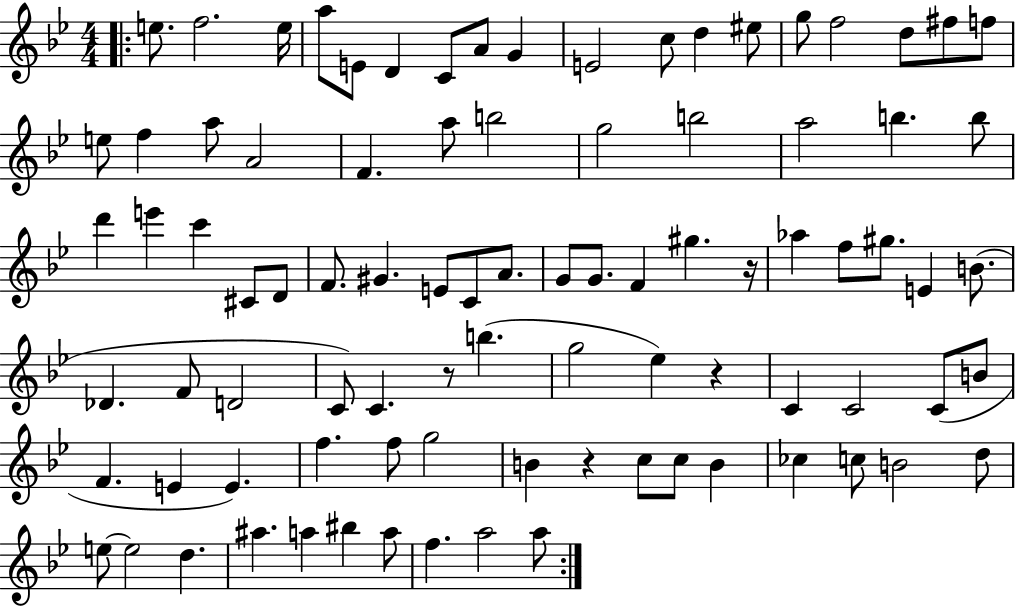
X:1
T:
M:4/4
L:1/8
K:Bb
|: =e3/2 f6 =e/2 | a =E D2 C A G2 | =E4 c d2 ^e | g f4 d ^f =f |
=e f2 a A4 | F3 a =b4 | g4 =b4 | a4 =b3 =b |
d'2 =e'2 c'2 ^C D | F3/2 ^G3 =E C A3/2 | G G3/2 F2 ^g3 z/2 | _a2 f ^g3/2 =E2 (=B3/2 |
_D3 F =D4 | C) C3 z (=b3 | g4 e2) z2 | C2 C4 (C =B |
F3 =E2 =E3) | f3 f g4 | =B2 z2 c c =B2 | _c2 =c =B4 d |
=e- =e4 d3 | ^a3 =a2 ^b2 =a | f3 a4 a :|